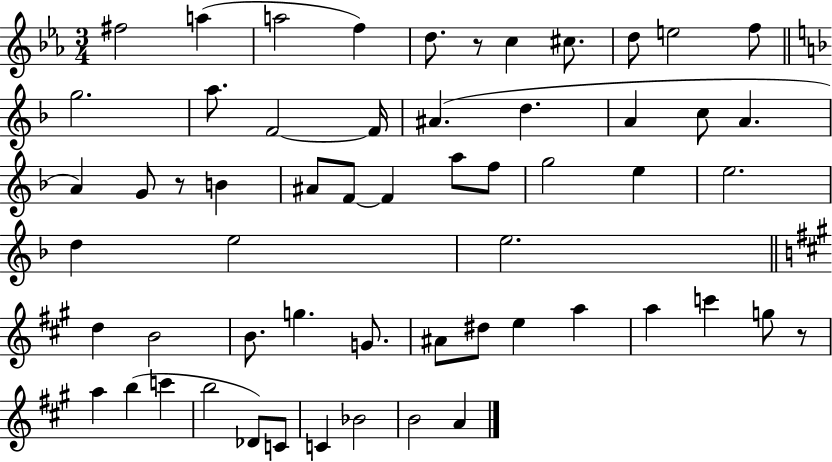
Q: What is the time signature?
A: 3/4